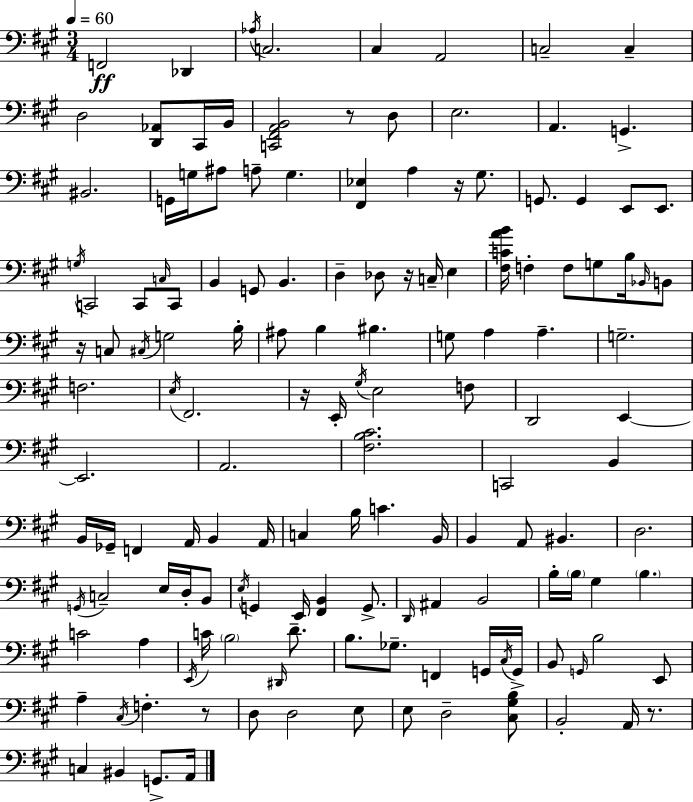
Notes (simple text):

F2/h Db2/q {Ab3/s} C3/h. C#3/q A2/h C3/h C3/q D3/h [D2,Ab2]/e C#2/s B2/s [C2,F#2,A2,B2]/h R/e D3/e E3/h. A2/q. G2/q. B#2/h. G2/s G3/s A#3/e A3/e G3/q. [F#2,Eb3]/q A3/q R/s G#3/e. G2/e. G2/q E2/e E2/e. {G3/s} C2/h C2/e {C3/s} C2/e B2/q G2/e B2/q. D3/q Db3/e R/s C3/s E3/q [F#3,C4,A4,B4]/s F3/q F3/e G3/e B3/s {Bb2/s} B2/e R/s C3/e {C#3/s} G3/h B3/s A#3/e B3/q B#3/q. G3/e A3/q A3/q. G3/h. F3/h. {E3/s} F#2/h. R/s E2/s {G#3/s} E3/h F3/e D2/h E2/q E2/h. A2/h. [F#3,B3,C#4]/h. C2/h B2/q B2/s Gb2/s F2/q A2/s B2/q A2/s C3/q B3/s C4/q. B2/s B2/q A2/e B#2/q. D3/h. {G2/s} C3/h E3/s D3/s B2/e {E3/s} G2/q E2/s [F#2,B2]/q G2/e. {D2/s} A#2/q B2/h B3/s B3/s G#3/q B3/q. C4/h A3/q {E2/s} C4/s B3/h {D#2/s} D4/e. B3/e. Gb3/e. F2/q G2/s {C#3/s} G2/s B2/e {G2/s} B3/h E2/e A3/q {C#3/s} F3/q. R/e D3/e D3/h E3/e E3/e D3/h [C#3,G#3,B3]/e B2/h A2/s R/e. C3/q B#2/q G2/e. A2/s